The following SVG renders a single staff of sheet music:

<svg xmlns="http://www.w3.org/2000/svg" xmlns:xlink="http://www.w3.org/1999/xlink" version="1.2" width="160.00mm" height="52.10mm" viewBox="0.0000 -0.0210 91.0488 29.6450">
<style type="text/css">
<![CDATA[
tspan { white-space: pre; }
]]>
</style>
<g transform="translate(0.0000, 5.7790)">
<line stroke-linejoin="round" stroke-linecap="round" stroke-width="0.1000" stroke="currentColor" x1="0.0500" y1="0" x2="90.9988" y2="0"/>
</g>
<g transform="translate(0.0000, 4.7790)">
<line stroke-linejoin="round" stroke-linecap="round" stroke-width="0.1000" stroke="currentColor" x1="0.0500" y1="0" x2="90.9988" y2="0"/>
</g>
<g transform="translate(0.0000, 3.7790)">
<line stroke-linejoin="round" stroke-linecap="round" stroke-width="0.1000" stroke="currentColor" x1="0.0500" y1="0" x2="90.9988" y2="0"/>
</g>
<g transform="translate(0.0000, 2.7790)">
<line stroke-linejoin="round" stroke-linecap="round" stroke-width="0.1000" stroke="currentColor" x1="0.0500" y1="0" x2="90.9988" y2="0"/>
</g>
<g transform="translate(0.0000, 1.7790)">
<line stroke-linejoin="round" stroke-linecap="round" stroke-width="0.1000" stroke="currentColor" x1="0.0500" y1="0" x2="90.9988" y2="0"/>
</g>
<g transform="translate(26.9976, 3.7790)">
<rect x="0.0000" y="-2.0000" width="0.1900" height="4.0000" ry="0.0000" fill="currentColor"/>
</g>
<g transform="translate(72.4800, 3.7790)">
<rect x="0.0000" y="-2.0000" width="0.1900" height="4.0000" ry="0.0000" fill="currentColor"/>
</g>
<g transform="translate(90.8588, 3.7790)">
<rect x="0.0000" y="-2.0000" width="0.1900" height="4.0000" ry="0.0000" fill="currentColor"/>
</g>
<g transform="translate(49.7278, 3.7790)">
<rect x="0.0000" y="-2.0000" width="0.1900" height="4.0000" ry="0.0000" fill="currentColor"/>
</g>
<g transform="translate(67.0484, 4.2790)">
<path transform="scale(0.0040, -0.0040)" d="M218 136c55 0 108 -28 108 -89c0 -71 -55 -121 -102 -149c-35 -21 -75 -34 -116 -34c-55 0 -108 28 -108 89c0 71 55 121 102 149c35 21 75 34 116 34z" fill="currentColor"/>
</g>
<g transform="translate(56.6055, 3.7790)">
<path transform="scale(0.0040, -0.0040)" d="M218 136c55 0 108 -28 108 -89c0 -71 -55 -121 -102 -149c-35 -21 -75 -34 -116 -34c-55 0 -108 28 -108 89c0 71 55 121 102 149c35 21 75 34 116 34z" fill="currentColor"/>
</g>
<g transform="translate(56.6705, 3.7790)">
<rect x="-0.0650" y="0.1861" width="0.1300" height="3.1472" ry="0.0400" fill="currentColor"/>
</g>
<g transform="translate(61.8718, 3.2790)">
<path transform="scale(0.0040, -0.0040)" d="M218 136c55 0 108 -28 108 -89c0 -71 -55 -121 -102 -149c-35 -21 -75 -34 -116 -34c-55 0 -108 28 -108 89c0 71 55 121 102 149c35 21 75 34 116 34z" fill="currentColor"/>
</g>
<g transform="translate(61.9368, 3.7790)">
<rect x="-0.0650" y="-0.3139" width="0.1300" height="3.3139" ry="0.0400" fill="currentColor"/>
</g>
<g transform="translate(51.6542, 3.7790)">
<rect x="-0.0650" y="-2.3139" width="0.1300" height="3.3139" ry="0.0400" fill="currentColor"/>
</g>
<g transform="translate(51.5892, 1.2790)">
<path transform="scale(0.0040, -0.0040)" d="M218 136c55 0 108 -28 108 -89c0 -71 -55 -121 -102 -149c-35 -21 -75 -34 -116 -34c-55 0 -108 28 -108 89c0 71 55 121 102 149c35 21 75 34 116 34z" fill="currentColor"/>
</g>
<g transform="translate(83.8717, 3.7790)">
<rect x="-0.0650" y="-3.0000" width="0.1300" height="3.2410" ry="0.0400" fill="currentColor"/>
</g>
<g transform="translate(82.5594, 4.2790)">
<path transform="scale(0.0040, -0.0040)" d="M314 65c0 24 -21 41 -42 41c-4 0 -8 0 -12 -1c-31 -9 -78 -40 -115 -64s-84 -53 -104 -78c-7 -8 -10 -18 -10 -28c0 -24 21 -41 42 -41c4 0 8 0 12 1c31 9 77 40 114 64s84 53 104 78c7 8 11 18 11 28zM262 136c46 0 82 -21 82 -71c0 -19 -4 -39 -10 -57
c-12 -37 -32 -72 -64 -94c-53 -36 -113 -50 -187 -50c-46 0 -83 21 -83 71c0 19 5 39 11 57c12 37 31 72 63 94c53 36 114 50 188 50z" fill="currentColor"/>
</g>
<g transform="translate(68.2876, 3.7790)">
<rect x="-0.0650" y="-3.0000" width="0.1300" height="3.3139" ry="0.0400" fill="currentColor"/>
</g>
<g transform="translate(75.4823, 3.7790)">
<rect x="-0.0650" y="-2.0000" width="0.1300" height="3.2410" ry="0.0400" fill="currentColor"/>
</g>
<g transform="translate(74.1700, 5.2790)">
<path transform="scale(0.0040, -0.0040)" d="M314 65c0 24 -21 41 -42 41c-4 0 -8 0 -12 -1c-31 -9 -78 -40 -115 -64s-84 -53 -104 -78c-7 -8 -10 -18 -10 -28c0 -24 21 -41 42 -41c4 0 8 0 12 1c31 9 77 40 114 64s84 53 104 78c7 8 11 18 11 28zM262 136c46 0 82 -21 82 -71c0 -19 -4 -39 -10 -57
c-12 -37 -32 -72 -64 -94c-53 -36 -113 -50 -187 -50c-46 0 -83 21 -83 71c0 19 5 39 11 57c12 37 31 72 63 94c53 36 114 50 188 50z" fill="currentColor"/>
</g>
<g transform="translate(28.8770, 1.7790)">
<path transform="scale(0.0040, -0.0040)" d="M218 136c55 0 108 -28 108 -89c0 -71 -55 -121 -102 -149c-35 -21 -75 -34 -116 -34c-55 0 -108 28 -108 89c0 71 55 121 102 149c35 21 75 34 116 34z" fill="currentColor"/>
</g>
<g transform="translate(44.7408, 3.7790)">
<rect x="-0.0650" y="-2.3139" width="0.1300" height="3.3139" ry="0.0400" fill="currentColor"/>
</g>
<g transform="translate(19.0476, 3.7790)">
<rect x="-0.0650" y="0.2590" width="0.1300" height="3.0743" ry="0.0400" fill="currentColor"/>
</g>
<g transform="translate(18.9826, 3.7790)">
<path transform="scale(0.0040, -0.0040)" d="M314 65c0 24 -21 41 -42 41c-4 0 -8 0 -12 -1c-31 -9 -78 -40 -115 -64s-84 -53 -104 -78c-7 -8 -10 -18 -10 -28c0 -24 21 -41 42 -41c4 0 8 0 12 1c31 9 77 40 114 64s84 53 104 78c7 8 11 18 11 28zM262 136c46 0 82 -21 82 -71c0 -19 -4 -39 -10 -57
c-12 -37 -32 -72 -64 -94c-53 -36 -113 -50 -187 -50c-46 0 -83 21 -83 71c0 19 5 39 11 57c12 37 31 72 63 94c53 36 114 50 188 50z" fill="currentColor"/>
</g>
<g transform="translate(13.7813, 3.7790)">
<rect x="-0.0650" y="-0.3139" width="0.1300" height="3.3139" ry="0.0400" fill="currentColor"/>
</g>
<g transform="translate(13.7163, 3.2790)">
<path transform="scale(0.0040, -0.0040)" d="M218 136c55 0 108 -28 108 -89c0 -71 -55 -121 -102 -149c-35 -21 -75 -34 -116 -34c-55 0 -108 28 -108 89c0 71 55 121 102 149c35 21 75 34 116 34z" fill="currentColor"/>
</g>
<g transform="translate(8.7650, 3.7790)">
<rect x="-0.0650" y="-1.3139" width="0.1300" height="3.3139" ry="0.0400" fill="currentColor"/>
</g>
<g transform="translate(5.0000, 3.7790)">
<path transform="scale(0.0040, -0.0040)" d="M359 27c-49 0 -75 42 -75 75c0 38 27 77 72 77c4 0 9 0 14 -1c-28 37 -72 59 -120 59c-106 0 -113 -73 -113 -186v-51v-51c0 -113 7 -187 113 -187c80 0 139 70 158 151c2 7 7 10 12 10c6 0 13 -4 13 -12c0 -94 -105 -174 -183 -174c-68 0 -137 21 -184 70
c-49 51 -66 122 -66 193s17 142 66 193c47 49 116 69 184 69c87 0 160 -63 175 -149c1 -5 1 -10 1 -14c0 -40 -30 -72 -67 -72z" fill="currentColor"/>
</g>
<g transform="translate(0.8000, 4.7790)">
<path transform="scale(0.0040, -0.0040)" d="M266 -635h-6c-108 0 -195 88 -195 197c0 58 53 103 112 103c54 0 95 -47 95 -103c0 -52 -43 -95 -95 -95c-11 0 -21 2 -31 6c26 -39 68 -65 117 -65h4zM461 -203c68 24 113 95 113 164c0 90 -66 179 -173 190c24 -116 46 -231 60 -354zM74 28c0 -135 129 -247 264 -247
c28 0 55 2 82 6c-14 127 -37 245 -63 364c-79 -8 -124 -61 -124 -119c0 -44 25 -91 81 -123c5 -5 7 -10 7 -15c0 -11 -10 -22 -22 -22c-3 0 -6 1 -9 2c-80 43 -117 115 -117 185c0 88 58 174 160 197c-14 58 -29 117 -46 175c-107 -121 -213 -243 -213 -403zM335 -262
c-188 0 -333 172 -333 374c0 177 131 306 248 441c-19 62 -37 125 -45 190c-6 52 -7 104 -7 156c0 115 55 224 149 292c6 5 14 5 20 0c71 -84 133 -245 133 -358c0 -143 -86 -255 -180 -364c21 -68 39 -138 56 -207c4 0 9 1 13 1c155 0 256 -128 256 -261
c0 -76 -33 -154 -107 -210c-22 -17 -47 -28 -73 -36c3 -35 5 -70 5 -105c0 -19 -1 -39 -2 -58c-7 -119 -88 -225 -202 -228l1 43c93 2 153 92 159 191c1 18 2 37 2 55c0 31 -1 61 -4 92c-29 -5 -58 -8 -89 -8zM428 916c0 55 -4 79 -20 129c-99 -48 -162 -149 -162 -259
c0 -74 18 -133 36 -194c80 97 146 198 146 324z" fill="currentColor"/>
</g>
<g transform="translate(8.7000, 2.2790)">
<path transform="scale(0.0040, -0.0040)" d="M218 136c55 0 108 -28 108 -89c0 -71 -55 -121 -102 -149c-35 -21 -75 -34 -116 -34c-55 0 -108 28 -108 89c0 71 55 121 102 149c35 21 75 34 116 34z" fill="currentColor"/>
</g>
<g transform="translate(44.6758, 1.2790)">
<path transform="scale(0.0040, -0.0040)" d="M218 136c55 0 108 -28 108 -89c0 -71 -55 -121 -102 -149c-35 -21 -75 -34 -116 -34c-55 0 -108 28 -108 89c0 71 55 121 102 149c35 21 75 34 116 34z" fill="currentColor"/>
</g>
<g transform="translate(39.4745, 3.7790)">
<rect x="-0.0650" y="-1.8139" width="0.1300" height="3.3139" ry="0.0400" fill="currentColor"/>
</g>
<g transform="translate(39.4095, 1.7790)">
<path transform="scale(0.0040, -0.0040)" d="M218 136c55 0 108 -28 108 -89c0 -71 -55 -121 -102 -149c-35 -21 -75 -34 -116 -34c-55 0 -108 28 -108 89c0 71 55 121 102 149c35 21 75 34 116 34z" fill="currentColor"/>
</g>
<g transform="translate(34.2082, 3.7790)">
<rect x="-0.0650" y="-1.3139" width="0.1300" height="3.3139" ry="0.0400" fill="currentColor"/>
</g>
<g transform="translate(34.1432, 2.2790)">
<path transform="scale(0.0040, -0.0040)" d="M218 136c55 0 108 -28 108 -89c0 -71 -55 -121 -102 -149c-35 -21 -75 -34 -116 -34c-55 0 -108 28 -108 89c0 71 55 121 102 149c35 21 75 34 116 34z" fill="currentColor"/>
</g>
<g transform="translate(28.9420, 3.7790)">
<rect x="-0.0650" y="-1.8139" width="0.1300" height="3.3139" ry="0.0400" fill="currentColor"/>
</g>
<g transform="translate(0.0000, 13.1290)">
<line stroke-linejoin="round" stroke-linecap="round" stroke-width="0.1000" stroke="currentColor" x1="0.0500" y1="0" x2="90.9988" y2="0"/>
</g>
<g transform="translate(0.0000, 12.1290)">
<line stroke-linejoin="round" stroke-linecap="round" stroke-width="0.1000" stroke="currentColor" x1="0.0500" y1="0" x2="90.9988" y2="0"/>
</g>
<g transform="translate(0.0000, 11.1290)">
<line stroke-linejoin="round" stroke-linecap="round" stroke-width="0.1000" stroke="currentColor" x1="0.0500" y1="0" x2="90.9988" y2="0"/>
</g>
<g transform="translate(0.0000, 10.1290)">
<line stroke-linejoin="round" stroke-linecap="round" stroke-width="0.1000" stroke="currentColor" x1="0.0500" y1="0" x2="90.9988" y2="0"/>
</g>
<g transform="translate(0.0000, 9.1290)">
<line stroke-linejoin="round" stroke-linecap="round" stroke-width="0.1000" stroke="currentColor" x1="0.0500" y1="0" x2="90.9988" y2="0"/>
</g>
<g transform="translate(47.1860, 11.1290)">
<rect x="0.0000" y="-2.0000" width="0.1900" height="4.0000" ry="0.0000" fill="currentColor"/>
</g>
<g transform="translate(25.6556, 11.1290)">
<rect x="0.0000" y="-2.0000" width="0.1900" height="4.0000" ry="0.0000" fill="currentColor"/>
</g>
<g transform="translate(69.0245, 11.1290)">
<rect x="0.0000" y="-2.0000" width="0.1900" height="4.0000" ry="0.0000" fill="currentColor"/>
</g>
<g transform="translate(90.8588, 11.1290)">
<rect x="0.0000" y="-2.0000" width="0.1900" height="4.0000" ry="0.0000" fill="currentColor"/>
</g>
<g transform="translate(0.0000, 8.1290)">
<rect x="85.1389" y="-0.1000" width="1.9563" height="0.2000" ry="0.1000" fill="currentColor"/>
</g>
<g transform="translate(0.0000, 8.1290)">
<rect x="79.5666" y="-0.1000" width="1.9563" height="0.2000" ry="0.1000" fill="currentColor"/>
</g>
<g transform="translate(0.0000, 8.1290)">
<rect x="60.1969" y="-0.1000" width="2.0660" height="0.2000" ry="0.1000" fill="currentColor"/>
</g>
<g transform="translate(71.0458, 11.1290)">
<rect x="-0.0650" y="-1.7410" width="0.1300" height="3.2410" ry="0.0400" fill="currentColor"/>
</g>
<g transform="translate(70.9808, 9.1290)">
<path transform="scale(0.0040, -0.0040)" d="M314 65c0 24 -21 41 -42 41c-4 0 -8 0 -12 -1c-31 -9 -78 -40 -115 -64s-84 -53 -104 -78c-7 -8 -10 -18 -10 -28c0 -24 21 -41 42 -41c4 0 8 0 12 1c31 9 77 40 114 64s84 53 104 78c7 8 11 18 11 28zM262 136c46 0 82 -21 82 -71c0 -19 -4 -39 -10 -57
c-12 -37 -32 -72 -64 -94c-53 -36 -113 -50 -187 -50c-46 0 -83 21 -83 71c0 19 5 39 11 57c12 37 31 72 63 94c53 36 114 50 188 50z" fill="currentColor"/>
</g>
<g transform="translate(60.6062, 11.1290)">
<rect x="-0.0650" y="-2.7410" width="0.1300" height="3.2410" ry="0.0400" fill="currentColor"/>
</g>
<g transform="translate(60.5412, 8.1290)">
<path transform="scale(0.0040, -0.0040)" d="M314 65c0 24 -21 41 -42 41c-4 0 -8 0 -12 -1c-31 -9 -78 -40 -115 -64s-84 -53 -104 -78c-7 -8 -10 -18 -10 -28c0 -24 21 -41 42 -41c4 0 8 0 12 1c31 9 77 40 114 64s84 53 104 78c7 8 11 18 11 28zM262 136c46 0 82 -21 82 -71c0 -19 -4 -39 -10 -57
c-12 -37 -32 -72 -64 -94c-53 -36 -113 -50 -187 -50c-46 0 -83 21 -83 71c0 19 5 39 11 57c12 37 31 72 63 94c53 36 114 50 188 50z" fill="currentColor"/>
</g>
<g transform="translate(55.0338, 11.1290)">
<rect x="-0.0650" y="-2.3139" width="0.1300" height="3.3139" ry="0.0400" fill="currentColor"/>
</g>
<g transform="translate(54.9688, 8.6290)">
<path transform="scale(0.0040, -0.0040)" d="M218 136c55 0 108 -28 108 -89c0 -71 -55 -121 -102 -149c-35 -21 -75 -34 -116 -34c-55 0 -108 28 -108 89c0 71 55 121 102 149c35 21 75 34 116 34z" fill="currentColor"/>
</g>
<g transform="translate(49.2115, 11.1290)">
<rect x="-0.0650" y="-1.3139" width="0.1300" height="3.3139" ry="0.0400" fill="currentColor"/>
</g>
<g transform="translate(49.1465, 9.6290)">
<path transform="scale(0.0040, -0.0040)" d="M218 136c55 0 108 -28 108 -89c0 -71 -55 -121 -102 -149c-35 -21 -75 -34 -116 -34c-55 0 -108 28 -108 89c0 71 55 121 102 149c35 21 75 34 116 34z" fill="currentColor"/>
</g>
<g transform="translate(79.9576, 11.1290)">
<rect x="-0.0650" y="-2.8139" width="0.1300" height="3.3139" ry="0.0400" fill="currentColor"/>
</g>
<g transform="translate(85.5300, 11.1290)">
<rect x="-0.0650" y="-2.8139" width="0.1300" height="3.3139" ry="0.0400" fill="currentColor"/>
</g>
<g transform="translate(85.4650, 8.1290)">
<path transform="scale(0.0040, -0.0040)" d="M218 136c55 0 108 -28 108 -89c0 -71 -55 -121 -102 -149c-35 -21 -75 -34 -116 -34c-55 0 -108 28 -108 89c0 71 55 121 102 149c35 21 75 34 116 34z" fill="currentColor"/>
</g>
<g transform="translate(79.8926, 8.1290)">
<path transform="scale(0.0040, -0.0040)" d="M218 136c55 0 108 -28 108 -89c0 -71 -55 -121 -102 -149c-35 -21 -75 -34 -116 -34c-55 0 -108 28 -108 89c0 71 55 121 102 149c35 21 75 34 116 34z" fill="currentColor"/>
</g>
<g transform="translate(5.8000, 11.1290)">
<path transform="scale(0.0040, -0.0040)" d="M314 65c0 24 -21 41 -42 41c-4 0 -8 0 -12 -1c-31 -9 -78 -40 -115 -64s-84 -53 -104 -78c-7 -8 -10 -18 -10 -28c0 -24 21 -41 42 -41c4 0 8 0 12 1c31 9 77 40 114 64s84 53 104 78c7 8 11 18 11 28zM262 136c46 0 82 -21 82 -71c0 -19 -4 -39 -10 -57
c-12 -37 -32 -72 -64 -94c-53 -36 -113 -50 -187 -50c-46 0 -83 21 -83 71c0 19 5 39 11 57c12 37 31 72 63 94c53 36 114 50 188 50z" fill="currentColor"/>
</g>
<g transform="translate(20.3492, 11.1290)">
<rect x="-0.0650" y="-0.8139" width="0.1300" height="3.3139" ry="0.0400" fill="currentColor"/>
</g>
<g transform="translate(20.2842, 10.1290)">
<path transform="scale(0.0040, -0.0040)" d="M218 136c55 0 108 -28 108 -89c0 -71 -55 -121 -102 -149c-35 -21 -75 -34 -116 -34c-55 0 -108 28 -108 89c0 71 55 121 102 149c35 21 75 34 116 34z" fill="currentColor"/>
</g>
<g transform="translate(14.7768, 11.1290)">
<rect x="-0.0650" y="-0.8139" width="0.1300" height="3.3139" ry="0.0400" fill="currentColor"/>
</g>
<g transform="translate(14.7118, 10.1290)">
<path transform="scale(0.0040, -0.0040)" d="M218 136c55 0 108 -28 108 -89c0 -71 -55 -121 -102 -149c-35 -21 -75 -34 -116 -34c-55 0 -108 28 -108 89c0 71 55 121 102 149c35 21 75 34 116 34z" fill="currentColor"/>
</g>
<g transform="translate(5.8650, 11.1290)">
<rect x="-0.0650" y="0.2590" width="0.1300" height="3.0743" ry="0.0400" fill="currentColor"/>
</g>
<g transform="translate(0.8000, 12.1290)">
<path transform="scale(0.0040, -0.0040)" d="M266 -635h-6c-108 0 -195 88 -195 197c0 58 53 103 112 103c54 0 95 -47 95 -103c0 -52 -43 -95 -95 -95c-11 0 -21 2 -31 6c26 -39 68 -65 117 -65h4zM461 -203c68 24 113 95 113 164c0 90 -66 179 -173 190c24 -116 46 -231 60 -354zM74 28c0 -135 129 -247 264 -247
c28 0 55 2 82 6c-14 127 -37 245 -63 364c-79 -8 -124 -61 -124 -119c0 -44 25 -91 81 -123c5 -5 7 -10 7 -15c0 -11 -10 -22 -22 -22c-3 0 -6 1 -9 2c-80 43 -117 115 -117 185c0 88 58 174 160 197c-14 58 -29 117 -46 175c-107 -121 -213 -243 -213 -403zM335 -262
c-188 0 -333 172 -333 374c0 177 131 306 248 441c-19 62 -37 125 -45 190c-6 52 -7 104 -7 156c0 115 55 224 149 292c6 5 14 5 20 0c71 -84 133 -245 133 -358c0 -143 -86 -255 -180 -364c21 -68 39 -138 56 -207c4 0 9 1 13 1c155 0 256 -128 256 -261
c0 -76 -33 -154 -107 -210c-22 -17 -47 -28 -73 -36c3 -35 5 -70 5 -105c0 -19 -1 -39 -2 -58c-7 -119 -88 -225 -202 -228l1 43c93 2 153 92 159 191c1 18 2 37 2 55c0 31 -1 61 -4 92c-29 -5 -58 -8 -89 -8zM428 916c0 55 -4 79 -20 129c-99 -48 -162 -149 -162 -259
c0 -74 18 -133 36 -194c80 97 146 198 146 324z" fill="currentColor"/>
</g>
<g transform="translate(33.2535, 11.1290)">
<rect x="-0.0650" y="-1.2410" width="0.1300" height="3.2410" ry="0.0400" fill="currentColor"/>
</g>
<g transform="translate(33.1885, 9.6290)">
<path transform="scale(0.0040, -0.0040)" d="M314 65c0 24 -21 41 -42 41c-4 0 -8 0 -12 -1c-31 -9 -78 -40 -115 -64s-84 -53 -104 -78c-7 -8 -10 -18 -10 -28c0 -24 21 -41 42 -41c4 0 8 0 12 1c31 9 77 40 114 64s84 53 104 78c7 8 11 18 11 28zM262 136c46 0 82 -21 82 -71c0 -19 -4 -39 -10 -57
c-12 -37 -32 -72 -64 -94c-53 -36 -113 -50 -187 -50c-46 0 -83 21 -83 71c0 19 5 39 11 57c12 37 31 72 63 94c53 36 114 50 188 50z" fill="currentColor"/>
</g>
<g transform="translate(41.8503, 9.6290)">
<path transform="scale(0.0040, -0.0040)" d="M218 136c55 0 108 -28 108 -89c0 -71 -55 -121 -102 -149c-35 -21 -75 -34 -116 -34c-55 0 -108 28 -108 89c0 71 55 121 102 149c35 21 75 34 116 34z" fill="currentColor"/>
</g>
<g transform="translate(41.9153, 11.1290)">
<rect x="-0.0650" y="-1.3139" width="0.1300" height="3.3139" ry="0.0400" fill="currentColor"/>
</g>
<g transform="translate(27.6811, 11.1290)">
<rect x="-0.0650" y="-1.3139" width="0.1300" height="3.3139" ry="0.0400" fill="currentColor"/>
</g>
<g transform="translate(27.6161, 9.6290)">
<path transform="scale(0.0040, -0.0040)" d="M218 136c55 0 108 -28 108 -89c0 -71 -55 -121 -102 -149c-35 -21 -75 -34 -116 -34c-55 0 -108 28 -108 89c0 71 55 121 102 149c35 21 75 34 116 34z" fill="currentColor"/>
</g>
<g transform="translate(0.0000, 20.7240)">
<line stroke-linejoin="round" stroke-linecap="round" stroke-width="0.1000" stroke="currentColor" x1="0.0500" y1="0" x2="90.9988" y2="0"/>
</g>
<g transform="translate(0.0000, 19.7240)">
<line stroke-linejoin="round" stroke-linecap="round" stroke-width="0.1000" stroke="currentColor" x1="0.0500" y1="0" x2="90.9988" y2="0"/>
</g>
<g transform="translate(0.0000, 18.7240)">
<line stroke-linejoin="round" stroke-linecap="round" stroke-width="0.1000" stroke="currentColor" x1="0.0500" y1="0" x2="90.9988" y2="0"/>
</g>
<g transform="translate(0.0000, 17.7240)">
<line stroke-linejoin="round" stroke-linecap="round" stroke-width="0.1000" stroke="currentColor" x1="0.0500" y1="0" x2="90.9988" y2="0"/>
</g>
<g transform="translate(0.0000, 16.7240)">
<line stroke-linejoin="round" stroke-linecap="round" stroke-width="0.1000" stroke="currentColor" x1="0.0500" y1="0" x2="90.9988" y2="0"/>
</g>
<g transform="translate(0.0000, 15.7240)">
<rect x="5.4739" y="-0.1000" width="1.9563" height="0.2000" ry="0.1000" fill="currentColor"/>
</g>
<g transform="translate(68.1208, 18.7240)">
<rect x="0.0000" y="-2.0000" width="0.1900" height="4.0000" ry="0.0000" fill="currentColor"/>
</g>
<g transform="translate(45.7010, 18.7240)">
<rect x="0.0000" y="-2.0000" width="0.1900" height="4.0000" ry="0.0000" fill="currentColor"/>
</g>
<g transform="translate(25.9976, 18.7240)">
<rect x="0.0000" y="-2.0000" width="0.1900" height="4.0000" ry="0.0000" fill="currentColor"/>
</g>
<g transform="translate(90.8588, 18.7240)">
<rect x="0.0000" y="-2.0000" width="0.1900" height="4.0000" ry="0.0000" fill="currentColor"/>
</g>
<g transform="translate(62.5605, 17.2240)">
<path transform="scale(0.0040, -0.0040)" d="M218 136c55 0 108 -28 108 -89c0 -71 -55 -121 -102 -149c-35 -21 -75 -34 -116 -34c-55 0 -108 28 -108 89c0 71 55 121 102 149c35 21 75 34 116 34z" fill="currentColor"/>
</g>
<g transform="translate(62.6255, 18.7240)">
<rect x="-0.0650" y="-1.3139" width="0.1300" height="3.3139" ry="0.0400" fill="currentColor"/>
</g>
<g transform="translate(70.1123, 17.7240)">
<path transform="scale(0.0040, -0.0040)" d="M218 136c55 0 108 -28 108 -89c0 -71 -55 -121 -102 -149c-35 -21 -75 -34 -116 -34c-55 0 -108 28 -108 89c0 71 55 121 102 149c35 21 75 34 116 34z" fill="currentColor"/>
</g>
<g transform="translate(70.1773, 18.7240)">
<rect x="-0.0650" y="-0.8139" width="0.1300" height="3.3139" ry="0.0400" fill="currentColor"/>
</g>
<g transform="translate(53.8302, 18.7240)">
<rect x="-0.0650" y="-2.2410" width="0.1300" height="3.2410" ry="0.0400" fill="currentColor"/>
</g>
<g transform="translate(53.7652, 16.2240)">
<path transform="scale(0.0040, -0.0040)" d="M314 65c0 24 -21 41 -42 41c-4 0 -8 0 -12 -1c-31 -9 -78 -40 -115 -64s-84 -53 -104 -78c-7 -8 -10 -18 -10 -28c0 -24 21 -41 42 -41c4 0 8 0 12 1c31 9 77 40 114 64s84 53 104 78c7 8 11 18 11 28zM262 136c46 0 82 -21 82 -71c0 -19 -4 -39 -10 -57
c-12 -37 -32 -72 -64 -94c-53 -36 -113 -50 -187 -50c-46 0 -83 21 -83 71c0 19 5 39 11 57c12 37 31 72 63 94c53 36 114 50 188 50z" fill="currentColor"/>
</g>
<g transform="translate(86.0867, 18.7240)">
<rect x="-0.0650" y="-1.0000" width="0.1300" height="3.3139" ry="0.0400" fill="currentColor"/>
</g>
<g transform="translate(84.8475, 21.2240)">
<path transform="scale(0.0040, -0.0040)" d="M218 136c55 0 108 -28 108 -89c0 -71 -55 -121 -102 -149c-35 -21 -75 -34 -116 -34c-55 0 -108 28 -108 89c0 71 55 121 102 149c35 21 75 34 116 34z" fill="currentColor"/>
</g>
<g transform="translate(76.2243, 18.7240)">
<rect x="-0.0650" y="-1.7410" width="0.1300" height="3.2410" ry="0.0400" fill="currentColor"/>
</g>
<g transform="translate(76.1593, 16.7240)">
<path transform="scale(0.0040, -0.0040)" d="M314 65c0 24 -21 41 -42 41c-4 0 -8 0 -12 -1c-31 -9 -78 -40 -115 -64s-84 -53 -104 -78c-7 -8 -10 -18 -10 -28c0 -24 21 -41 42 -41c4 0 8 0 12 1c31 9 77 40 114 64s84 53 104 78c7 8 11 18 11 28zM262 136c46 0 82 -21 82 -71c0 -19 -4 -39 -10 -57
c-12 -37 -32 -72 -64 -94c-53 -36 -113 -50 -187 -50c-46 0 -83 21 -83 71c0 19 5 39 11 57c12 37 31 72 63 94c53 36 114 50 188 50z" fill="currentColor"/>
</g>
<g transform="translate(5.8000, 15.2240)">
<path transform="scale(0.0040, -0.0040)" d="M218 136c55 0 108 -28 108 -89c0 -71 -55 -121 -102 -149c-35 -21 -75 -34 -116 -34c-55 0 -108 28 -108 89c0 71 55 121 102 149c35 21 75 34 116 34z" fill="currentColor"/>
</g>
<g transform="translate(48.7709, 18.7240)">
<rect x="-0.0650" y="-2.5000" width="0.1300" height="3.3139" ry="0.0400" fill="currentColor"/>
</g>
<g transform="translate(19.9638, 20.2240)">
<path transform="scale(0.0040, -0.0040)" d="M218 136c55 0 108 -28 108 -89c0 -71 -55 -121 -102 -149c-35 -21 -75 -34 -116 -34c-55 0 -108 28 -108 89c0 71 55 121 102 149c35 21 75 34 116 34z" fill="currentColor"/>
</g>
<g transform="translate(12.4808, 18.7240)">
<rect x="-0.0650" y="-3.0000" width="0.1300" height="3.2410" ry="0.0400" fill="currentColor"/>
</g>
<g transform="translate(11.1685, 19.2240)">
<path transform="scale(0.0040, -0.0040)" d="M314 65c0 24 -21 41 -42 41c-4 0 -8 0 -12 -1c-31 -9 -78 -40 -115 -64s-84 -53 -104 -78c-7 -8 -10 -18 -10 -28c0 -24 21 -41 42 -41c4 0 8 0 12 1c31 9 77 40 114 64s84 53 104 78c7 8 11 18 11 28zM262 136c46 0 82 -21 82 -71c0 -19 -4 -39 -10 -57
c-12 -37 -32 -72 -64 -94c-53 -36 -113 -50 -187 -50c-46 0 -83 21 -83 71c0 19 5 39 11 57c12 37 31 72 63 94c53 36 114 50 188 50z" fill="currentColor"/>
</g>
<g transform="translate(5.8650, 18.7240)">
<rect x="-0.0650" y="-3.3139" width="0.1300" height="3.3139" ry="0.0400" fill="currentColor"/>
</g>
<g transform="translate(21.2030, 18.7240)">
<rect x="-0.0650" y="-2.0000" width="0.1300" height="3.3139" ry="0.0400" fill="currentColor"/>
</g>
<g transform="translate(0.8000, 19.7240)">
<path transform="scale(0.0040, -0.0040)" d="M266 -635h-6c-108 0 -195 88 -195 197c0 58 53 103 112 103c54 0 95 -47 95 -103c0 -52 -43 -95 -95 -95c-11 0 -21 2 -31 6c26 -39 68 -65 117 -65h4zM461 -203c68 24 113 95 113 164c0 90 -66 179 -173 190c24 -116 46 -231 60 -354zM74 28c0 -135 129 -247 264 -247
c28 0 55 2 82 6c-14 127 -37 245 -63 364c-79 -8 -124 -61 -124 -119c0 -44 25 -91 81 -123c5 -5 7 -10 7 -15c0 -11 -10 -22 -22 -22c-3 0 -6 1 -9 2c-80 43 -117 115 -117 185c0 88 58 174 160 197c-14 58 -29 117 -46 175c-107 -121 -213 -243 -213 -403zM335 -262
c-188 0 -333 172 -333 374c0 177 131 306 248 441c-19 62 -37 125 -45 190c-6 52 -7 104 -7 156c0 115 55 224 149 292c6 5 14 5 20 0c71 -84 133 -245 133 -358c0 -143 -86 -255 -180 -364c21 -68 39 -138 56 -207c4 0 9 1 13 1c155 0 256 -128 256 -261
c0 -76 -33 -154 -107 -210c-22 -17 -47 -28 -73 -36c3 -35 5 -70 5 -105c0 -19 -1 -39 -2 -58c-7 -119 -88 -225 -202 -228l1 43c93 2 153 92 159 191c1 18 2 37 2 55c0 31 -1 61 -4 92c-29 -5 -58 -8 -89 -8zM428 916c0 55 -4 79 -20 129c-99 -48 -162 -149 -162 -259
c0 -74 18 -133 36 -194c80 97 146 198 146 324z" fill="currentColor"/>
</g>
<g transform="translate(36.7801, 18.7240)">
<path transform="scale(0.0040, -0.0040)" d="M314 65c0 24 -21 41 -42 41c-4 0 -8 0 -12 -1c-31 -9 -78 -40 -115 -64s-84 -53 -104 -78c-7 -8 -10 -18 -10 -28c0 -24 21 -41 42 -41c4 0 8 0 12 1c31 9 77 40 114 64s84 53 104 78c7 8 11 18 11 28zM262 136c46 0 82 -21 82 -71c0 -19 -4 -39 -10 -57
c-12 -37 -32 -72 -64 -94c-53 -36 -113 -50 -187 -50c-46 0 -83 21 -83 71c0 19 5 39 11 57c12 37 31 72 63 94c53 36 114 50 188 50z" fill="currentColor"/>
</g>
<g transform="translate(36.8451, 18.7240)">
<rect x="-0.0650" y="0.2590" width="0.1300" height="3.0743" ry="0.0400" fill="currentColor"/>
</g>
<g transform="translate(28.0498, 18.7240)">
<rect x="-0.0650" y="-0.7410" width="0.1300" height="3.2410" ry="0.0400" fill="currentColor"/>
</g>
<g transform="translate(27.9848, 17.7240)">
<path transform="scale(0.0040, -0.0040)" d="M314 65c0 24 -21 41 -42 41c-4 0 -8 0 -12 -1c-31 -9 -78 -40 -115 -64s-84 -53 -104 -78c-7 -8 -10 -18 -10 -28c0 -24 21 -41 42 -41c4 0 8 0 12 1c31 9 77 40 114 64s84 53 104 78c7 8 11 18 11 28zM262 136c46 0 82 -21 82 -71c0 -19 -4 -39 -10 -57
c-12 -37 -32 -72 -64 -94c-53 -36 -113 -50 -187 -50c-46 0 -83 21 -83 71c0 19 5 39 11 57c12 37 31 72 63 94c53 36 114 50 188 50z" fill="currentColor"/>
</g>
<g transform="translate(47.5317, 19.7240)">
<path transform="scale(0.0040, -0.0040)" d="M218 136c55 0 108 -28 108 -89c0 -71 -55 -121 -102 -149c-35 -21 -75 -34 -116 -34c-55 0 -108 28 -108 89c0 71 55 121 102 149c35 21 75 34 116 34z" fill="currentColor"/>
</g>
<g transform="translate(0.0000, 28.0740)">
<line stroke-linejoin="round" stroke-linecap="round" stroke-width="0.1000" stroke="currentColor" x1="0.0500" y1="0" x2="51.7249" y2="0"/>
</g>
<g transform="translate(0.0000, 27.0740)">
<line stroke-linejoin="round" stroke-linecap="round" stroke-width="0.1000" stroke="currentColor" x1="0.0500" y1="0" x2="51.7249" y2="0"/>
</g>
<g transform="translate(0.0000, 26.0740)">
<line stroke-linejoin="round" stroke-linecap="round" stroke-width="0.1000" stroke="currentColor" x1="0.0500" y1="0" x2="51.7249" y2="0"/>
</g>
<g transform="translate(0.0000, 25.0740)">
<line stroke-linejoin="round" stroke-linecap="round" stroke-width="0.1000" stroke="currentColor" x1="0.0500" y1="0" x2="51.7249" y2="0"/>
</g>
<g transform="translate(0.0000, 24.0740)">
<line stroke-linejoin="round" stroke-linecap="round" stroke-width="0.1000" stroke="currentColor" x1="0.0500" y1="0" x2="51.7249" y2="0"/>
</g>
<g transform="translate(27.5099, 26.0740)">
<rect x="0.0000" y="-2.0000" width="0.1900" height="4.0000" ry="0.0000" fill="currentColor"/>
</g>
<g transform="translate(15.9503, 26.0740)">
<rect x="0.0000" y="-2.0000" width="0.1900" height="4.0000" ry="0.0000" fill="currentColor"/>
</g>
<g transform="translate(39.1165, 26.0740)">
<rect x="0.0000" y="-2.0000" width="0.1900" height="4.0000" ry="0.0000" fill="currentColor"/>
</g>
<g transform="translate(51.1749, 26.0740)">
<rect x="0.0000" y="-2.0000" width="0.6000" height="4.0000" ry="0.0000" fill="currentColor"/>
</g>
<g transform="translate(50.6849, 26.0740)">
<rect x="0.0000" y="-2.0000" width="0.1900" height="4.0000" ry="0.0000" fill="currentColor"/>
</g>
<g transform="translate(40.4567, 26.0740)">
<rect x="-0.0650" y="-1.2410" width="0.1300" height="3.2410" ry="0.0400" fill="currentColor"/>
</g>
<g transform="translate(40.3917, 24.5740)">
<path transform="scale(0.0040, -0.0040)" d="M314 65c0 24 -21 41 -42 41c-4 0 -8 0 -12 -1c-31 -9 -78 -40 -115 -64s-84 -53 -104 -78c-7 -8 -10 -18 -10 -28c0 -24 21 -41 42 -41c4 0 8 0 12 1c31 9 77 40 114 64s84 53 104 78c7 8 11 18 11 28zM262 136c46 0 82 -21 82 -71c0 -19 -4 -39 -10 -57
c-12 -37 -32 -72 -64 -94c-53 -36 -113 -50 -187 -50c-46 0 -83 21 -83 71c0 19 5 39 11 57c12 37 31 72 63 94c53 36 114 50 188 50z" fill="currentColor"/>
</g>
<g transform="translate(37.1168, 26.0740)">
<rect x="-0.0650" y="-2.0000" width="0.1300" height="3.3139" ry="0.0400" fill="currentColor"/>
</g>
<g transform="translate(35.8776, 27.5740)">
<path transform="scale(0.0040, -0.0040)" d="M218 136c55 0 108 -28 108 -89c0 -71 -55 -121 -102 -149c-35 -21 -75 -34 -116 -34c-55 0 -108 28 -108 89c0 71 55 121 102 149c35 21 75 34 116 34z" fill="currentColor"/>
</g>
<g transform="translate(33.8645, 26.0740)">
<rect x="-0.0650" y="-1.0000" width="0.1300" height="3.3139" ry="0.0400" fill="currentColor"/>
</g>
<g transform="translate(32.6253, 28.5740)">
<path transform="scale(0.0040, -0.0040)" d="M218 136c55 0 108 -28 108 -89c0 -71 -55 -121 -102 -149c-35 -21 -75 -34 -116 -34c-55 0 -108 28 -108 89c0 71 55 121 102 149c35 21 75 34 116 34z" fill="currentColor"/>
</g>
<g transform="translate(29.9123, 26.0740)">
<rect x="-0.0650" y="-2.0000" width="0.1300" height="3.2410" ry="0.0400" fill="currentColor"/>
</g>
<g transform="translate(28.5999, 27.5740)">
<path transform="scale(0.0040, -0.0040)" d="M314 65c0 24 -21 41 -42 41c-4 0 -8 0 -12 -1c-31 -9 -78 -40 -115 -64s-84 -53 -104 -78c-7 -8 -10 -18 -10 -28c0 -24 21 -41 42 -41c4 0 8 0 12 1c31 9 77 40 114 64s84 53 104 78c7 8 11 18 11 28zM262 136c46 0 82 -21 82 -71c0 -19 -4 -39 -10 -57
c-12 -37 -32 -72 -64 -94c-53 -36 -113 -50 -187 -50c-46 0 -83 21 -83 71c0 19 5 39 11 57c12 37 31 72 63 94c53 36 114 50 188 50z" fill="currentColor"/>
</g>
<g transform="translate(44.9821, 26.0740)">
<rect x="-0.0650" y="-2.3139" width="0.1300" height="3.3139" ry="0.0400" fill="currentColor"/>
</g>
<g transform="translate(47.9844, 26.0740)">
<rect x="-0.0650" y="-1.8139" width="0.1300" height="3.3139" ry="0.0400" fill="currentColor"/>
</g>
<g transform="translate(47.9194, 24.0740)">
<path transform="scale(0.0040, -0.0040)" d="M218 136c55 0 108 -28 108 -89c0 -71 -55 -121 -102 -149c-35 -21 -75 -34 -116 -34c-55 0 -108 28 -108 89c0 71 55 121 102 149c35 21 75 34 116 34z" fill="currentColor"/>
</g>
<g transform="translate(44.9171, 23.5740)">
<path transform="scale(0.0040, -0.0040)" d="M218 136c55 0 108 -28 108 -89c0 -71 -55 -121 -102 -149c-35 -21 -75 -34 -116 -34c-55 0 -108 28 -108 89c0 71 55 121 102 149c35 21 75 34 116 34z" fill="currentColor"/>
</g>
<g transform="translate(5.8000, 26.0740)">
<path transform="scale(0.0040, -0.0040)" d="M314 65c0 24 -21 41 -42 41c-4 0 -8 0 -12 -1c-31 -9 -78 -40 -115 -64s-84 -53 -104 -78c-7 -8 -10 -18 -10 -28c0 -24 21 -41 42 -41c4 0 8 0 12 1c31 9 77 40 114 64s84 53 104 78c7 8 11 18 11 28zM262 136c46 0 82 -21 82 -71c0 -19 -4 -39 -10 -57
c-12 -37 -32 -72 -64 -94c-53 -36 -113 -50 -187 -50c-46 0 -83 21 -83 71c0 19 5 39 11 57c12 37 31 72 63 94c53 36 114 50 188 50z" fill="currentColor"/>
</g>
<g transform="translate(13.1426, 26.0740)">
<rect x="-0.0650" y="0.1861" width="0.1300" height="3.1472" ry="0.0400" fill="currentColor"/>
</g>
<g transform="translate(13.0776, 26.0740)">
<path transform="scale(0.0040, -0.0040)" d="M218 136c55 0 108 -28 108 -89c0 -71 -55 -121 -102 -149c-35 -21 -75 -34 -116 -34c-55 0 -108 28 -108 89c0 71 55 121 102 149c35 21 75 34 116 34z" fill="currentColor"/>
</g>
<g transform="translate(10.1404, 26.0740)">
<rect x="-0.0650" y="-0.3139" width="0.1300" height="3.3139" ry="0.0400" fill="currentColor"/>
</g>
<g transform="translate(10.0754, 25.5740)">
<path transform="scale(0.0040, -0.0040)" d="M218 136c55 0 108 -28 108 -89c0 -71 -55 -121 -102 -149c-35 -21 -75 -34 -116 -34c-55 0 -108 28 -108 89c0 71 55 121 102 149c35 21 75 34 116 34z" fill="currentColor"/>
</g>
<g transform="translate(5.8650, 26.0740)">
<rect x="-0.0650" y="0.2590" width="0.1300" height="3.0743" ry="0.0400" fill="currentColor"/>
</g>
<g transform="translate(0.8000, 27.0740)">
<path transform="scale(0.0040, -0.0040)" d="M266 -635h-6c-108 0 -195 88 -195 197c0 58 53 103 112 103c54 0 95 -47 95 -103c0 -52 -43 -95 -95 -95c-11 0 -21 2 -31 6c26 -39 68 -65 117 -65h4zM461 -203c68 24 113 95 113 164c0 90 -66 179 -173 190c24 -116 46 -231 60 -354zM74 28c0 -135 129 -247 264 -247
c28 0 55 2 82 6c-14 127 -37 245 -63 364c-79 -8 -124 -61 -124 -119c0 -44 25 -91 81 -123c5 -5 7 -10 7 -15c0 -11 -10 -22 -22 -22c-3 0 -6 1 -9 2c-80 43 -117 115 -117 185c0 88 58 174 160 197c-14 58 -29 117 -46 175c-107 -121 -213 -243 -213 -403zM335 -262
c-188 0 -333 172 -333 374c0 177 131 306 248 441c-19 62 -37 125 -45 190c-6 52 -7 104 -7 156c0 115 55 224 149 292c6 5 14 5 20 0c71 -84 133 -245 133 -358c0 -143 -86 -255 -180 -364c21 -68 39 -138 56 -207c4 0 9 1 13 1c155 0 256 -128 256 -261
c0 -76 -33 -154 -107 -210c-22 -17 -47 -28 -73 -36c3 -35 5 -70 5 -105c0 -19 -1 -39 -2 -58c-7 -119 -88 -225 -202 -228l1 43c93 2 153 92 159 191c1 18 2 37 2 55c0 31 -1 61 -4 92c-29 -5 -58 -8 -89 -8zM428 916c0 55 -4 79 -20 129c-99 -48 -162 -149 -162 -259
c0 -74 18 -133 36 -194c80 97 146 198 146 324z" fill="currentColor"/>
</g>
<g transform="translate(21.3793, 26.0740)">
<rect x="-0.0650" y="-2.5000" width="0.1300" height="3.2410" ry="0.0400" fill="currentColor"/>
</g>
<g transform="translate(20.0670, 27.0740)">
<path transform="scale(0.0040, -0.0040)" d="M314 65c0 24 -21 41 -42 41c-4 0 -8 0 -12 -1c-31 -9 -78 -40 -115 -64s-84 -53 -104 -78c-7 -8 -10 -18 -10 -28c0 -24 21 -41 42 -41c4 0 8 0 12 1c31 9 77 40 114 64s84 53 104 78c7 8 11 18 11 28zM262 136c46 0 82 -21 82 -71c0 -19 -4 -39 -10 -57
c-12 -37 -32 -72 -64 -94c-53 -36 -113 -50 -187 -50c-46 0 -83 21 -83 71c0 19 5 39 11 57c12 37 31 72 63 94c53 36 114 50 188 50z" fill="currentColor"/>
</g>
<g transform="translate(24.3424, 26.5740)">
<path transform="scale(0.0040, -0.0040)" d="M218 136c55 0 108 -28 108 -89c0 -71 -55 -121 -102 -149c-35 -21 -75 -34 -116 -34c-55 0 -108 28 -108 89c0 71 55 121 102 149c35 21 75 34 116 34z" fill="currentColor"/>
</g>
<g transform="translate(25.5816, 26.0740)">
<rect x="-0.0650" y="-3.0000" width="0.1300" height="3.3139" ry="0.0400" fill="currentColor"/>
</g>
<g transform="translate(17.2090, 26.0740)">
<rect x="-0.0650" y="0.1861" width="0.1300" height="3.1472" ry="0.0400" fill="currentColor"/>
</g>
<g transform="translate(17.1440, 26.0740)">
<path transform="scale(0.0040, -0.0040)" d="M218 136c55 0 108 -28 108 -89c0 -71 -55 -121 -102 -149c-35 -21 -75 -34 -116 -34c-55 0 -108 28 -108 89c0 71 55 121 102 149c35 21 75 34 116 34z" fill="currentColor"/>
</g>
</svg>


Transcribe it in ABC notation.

X:1
T:
M:C
L:1/8
K:C
e2 c2 B4 | f2 e2 f2 g2 | g2 B2 c2 A2 | F4 A4 |
B4 d2 d2 | e2 e4 e2 | e2 g2 a4 | f4 a2 a2 |
b2 A4 F2 | d4 B4 | G2 g4 e2 | d2 f4 D2 |
B4 c2 B2 | B2 G4 A2 | F4 D2 F2 | e4 g2 f2 |]